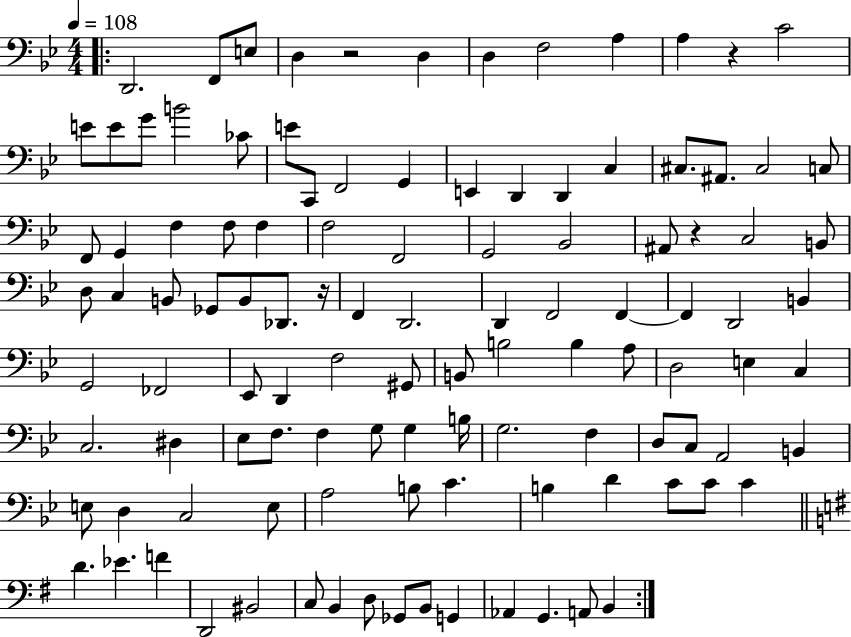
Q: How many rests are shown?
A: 4